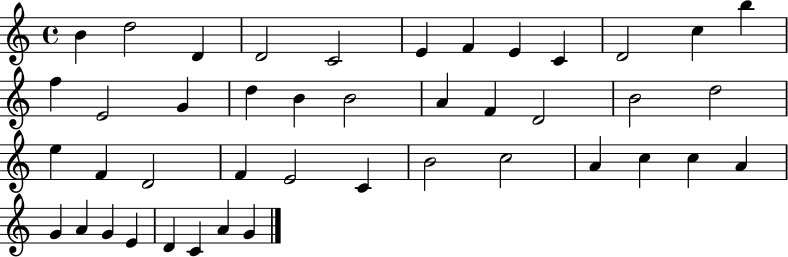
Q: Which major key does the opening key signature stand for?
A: C major